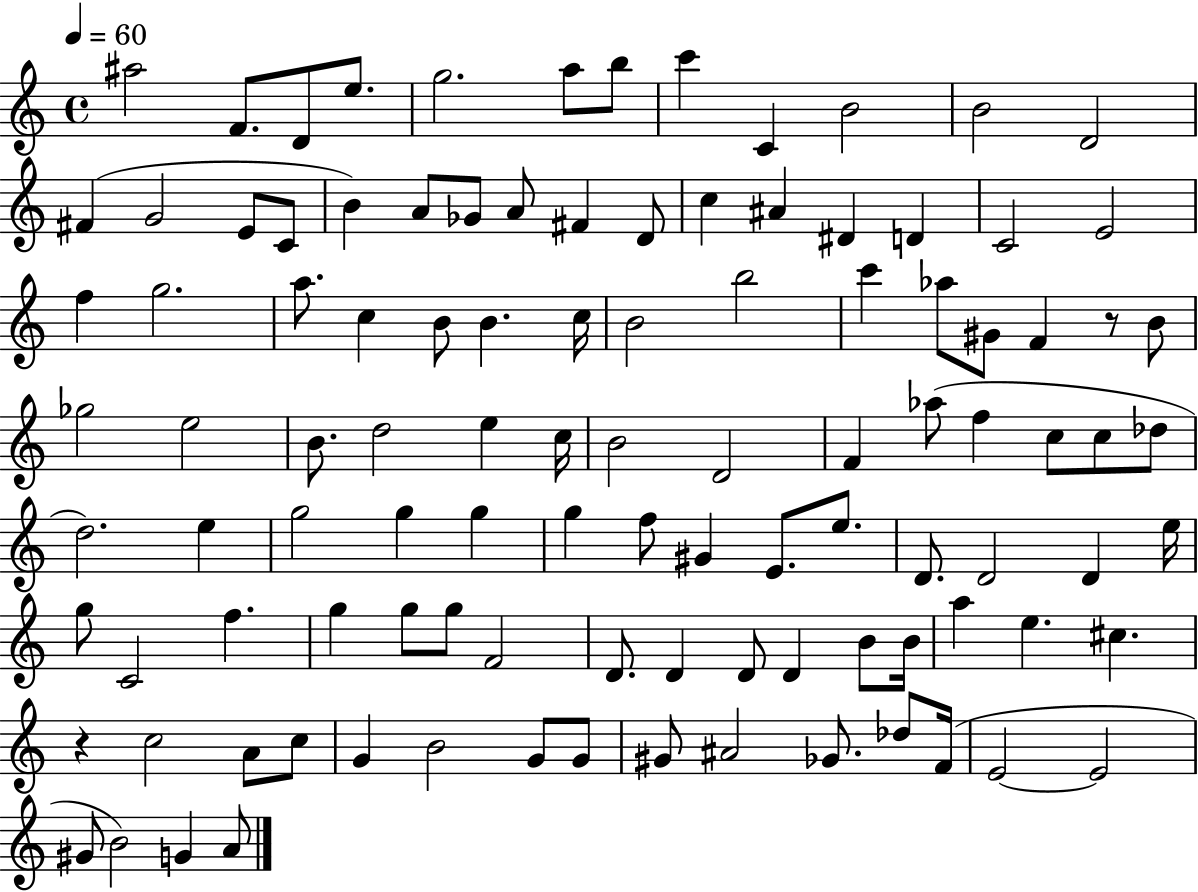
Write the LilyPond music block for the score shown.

{
  \clef treble
  \time 4/4
  \defaultTimeSignature
  \key c \major
  \tempo 4 = 60
  ais''2 f'8. d'8 e''8. | g''2. a''8 b''8 | c'''4 c'4 b'2 | b'2 d'2 | \break fis'4( g'2 e'8 c'8 | b'4) a'8 ges'8 a'8 fis'4 d'8 | c''4 ais'4 dis'4 d'4 | c'2 e'2 | \break f''4 g''2. | a''8. c''4 b'8 b'4. c''16 | b'2 b''2 | c'''4 aes''8 gis'8 f'4 r8 b'8 | \break ges''2 e''2 | b'8. d''2 e''4 c''16 | b'2 d'2 | f'4 aes''8( f''4 c''8 c''8 des''8 | \break d''2.) e''4 | g''2 g''4 g''4 | g''4 f''8 gis'4 e'8. e''8. | d'8. d'2 d'4 e''16 | \break g''8 c'2 f''4. | g''4 g''8 g''8 f'2 | d'8. d'4 d'8 d'4 b'8 b'16 | a''4 e''4. cis''4. | \break r4 c''2 a'8 c''8 | g'4 b'2 g'8 g'8 | gis'8 ais'2 ges'8. des''8 f'16( | e'2~ e'2 | \break gis'8 b'2) g'4 a'8 | \bar "|."
}